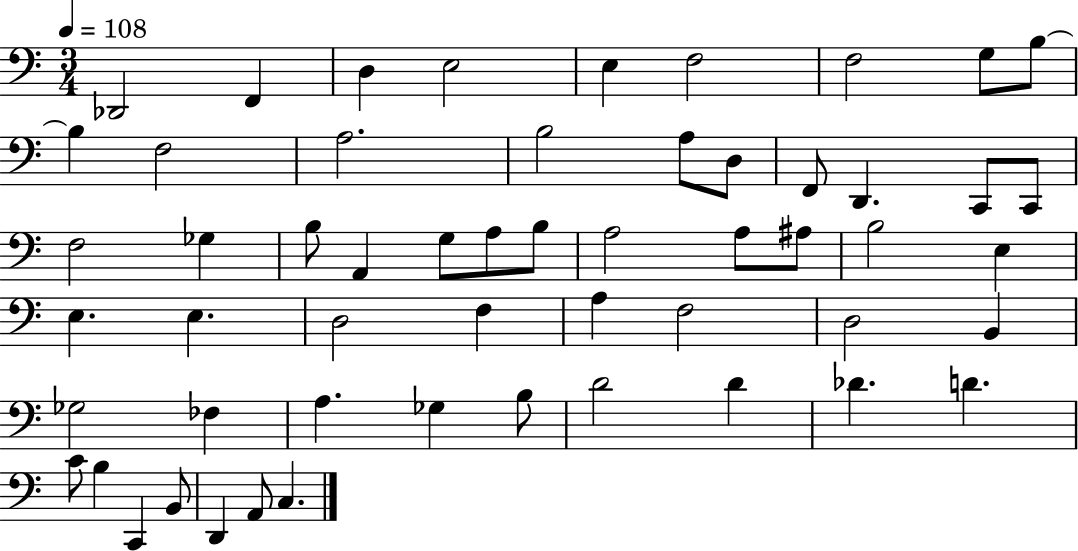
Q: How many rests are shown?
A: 0